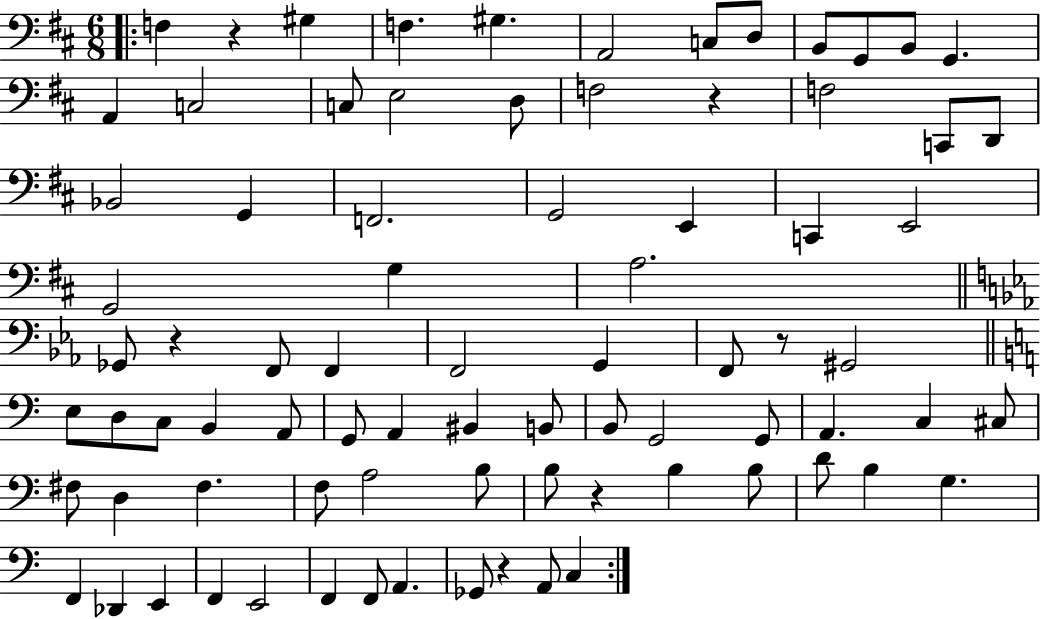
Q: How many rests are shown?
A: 6